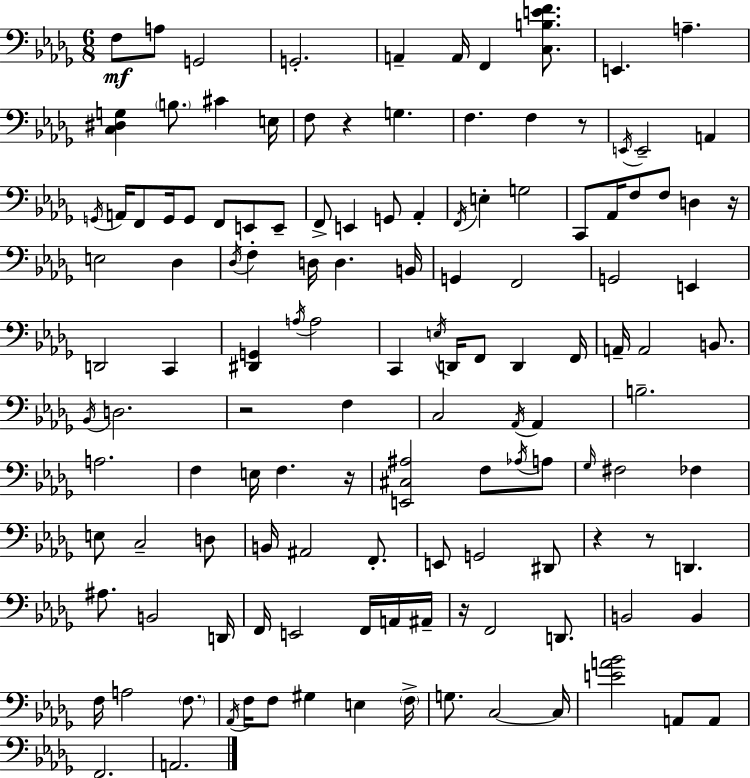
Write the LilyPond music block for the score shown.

{
  \clef bass
  \numericTimeSignature
  \time 6/8
  \key bes \minor
  f8\mf a8 g,2 | g,2.-. | a,4-- a,16 f,4 <c b e' f'>8. | e,4. a4.-- | \break <c dis g>4 \parenthesize b8. cis'4 e16 | f8 r4 g4. | f4. f4 r8 | \acciaccatura { e,16 } e,2-- a,4 | \break \acciaccatura { g,16 } a,16 f,8 g,16 g,8 f,8 e,8 e,8-- | f,8-> e,4 g,8 aes,4-. | \acciaccatura { f,16 } e4-. g2 | c,8 aes,16 f8 f8 d4 r16 | \break e2 des4 | \acciaccatura { des16 } f4-. d16 d4. b,16 | g,4 f,2 | g,2 e,4 | \break d,2 c,4 | <dis, g,>4 \acciaccatura { a16 } a2 | c,4 \acciaccatura { e16 } d,16 f,8 d,4 f,16 | a,16-- a,2 b,8. | \break \acciaccatura { bes,16 } d2. | r2 f4 | c2 \acciaccatura { aes,16 } aes,4 | b2.-- | \break a2. | f4 e16 f4. r16 | <e, cis ais>2 f8 \acciaccatura { aes16 } a8 | \grace { ges16 } fis2 fes4 | \break e8 c2-- d8 | b,16 ais,2 f,8.-. | e,8 g,2 dis,8 | r4 r8 d,4. | \break ais8. b,2 d,16 | f,16 e,2 f,16 a,16 ais,16-- | r16 f,2 d,8. | b,2 b,4 | \break f16 a2 \parenthesize f8. | \acciaccatura { aes,16 } f16 f8 gis4 e4 \parenthesize f16-> | g8. c2~ c16 | <e' a' bes'>2 a,8 a,8 | \break f,2. | a,2. | \bar "|."
}